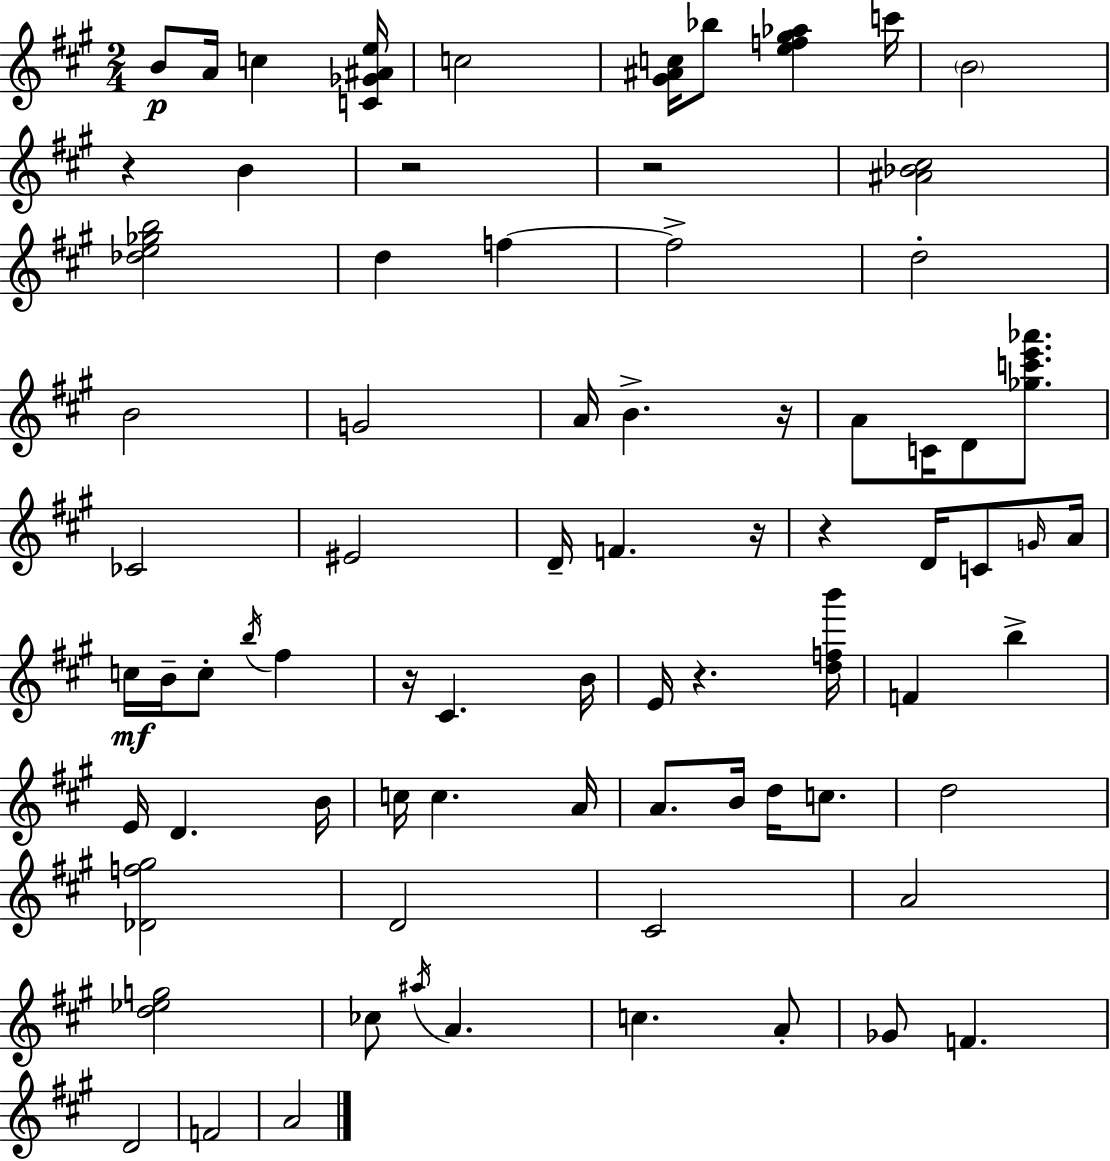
X:1
T:
M:2/4
L:1/8
K:A
!p!B A/2 =c2 [=C_G^Ae]/2 | =c4 | [G^A=c]/2 _b [e=fg_a]2 =c'/2 | B4 |
z2 B2 | z4 | z4 | [^A_Bc]4 |
[_de_gb]4 | d2 =f2- | !accent!=f4 | .d4 |
B4 | =G4 | A/2 !accent!B3 z/2 | A =C/2 D [_g=c'e'_a']3/2 |
_C4 | ^E4 | !tenuto!D/2 =F3 z/2 | z2 D/2 =C {=G/2} A/2 |
!mf!=c/2 !tenuto!B/2 .=c {/b/2} f2 | z/2 C3 B/2 | E/2 z3 [d=fb']/2 | =F2 !accent!b2 |
E/2 D3 B/2 | =c/2 =c3 A/2 | A3/2 B/2 d/2 =c3/2 | d4 |
[_D=fg]4 | D4 | C4 | A4 |
[d_e=g]4 | _c {/^a/2} =A3 | =c3 .A | _G =F3 |
D4 | =F4 | A4 |]